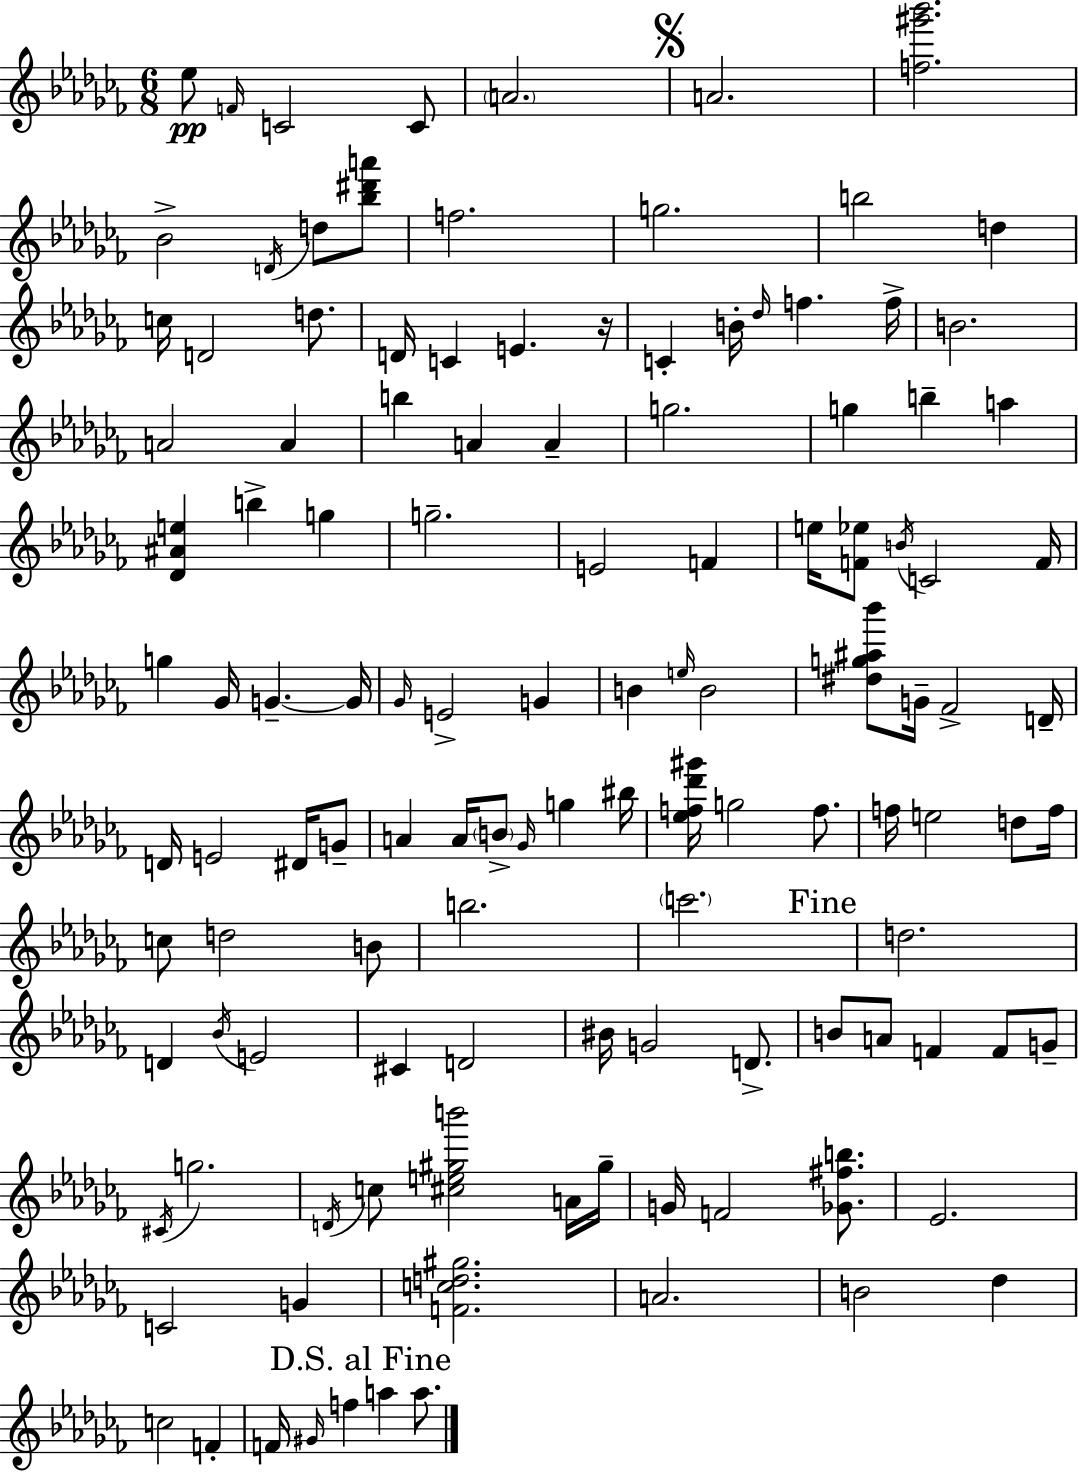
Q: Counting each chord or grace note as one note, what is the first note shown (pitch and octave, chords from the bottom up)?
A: Eb5